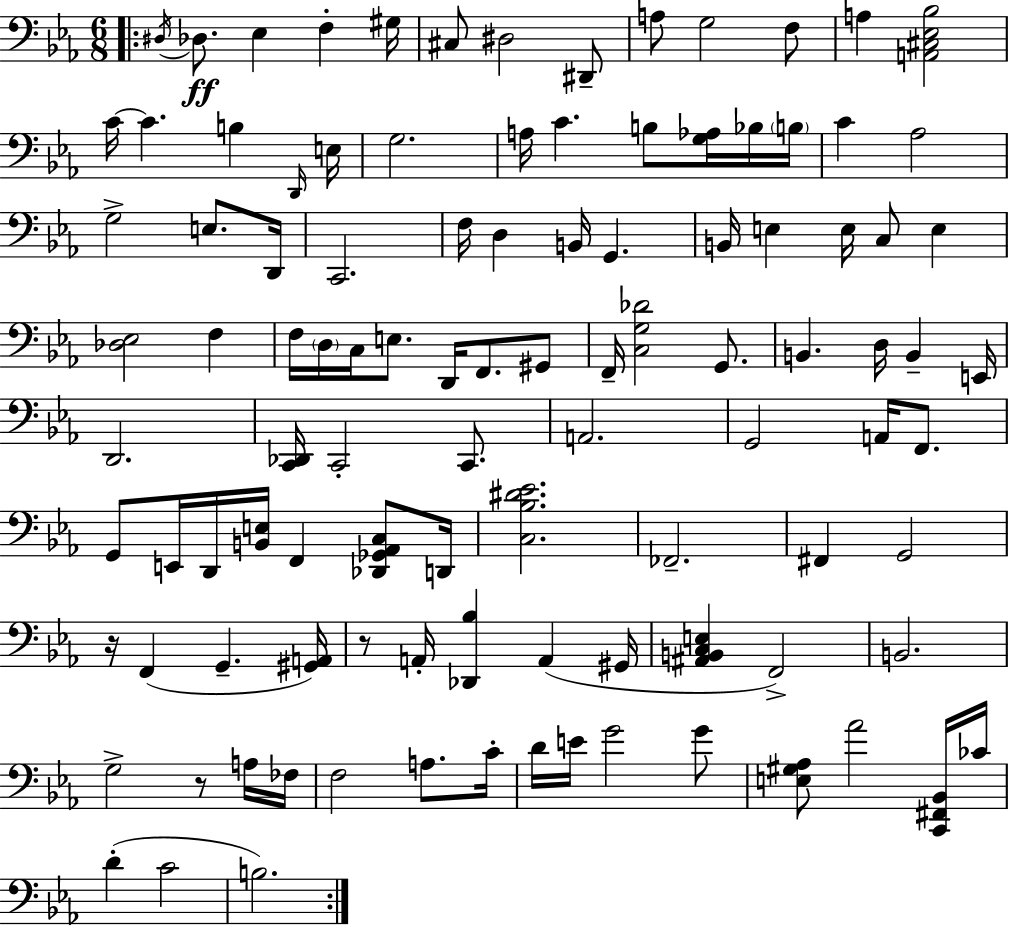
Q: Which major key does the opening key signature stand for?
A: Eb major